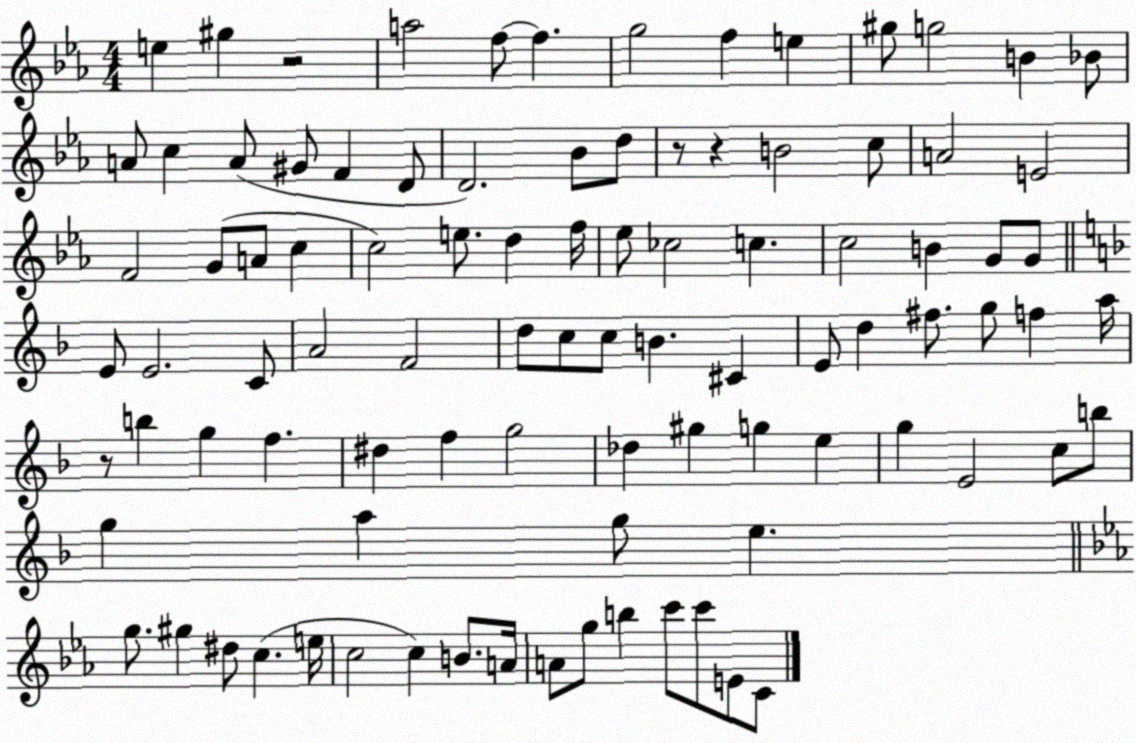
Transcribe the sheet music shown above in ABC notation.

X:1
T:
M:4/4
L:1/8
K:Eb
=e2 ^g2 z4 | =a4 f- f3 | g4 f2 =e2 | ^g =g4 =B2 _B |
=A c2 (=A ^G F2 D | D6) B d | z z2 =B4 c | =A4 =E4 |
F4 (G =A c2 | c4) =e3/2 d2 f/2 | e _c4 =c3 | c4 =B2 G G ||
K:Dm
E E6 C | A4 F4 | d c c =B3 ^C2 | E d2 ^f3/2 g =f2 a/2 |
z =b2 g2 f3 | ^d2 f2 g4 | _d2 ^g2 =g2 e2 | g2 E4 c =b |
g2 a2 g e3 ||
K:Eb
g3/2 ^g2 ^d (c3 =e/2 | c4 c2) =B3/2 =A/2 | =A g =b2 c' c' =E C |]